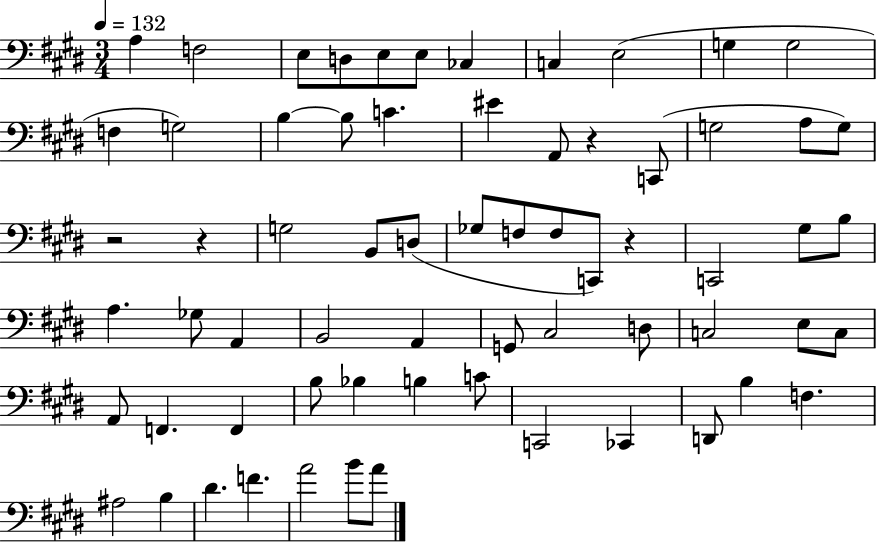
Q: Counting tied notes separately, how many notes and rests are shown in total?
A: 66